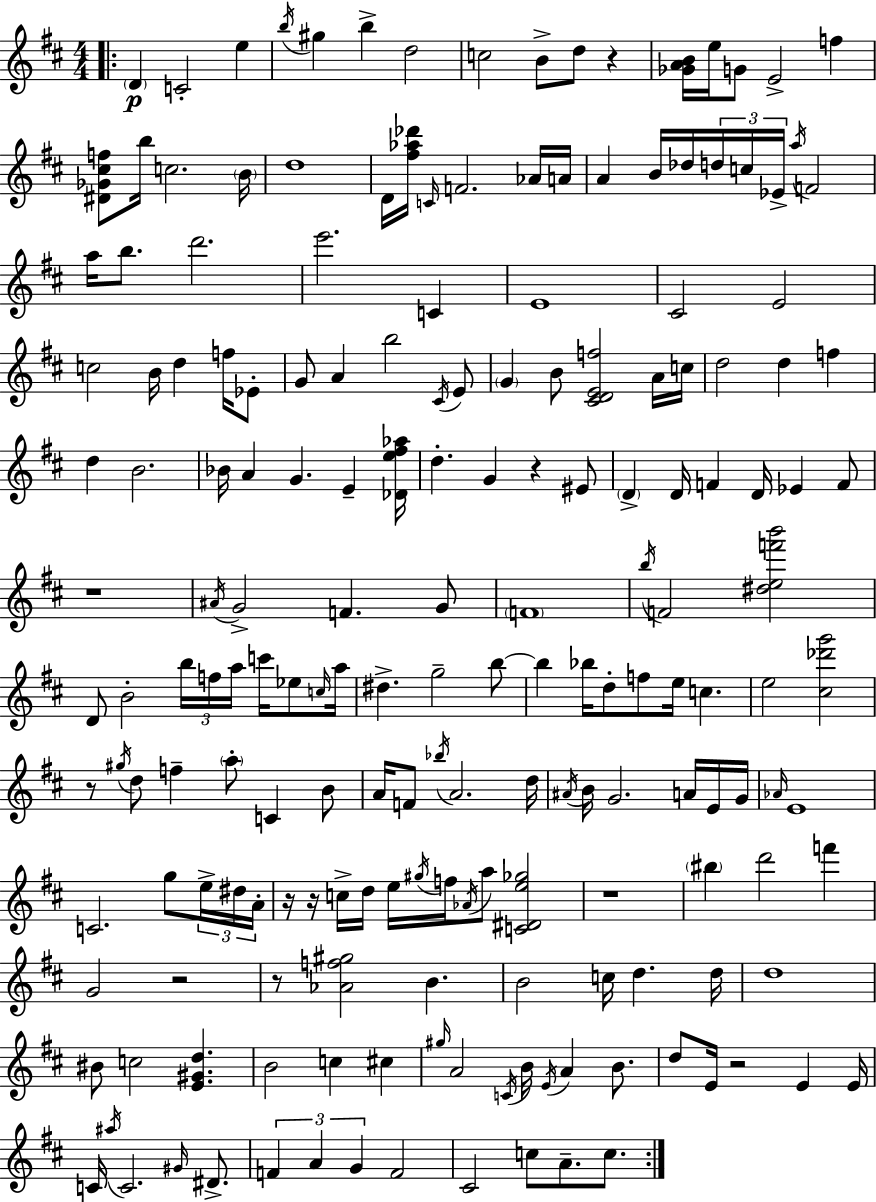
D4/q C4/h E5/q {B5/s} G#5/q B5/q D5/h C5/h B4/e D5/e R/q [Gb4,A4,B4]/s E5/s G4/e E4/h F5/q [D#4,Gb4,C#5,F5]/e B5/s C5/h. B4/s D5/w D4/s [F#5,Ab5,Db6]/s {C4/s} F4/h. Ab4/s A4/s A4/q B4/s Db5/s 3(D5/s C5/s Eb4/s) {A5/s} F4/h A5/s B5/e. D6/h. E6/h. C4/q E4/w C#4/h E4/h C5/h B4/s D5/q F5/s Eb4/e G4/e A4/q B5/h {C#4/s} E4/e G4/q B4/e [C#4,D4,E4,F5]/h A4/s C5/s D5/h D5/q F5/q D5/q B4/h. Bb4/s A4/q G4/q. E4/q [Db4,E5,F#5,Ab5]/s D5/q. G4/q R/q E#4/e D4/q D4/s F4/q D4/s Eb4/q F4/e R/w {A#4/s} G4/h F4/q. G4/e F4/w {B5/s} F4/h [D#5,E5,F6,B6]/h D4/e B4/h 3(B5/s F5/s A5/s) C6/s Eb5/e {C5/s} A5/s D#5/q. G5/h B5/e B5/q Bb5/s D5/e F5/e E5/s C5/q. E5/h [C#5,Db6,G6]/h R/e {G#5/s} D5/e F5/q A5/e C4/q B4/e A4/s F4/e {Bb5/s} A4/h. D5/s {A#4/s} B4/s G4/h. A4/s E4/s G4/s {Ab4/s} E4/w C4/h. G5/e 3(E5/s D#5/s A4/s) R/s R/s C5/s D5/s E5/s {G#5/s} F5/s {Ab4/s} A5/e [C4,D#4,E5,Gb5]/h R/w B#5/q D6/h F6/q G4/h R/h R/e [Ab4,F5,G#5]/h B4/q. B4/h C5/s D5/q. D5/s D5/w B#4/e C5/h [E4,G#4,D5]/q. B4/h C5/q C#5/q {G#5/s} A4/h {C4/s} B4/s {E4/s} A4/q B4/e. D5/e E4/s R/h E4/q E4/s C4/s {A#5/s} C4/h. {G#4/s} D#4/e. 3(F4/q A4/q G4/q) F4/h C#4/h C5/e A4/e. C5/e.